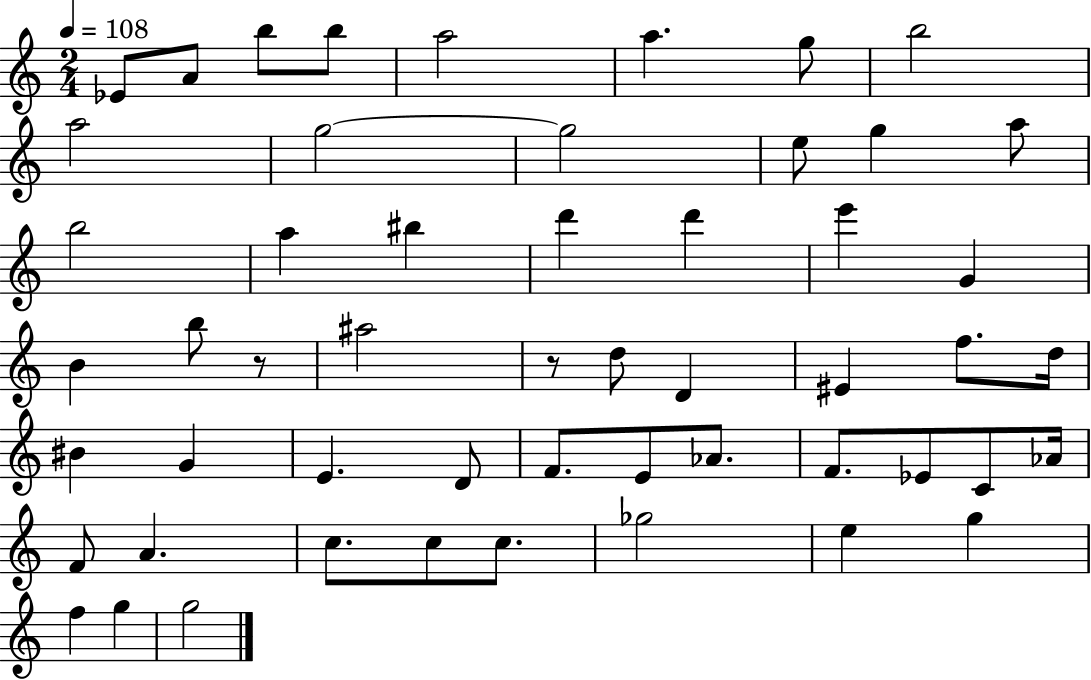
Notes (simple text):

Eb4/e A4/e B5/e B5/e A5/h A5/q. G5/e B5/h A5/h G5/h G5/h E5/e G5/q A5/e B5/h A5/q B#5/q D6/q D6/q E6/q G4/q B4/q B5/e R/e A#5/h R/e D5/e D4/q E#4/q F5/e. D5/s B#4/q G4/q E4/q. D4/e F4/e. E4/e Ab4/e. F4/e. Eb4/e C4/e Ab4/s F4/e A4/q. C5/e. C5/e C5/e. Gb5/h E5/q G5/q F5/q G5/q G5/h